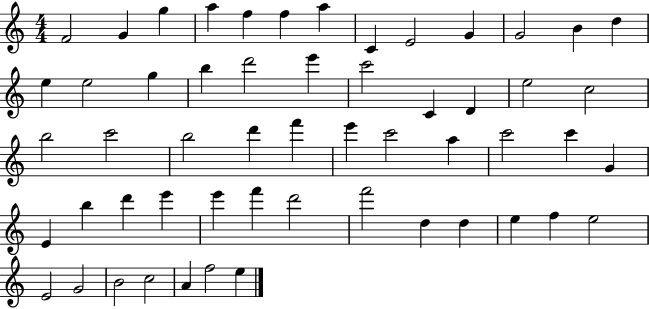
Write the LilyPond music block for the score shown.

{
  \clef treble
  \numericTimeSignature
  \time 4/4
  \key c \major
  f'2 g'4 g''4 | a''4 f''4 f''4 a''4 | c'4 e'2 g'4 | g'2 b'4 d''4 | \break e''4 e''2 g''4 | b''4 d'''2 e'''4 | c'''2 c'4 d'4 | e''2 c''2 | \break b''2 c'''2 | b''2 d'''4 f'''4 | e'''4 c'''2 a''4 | c'''2 c'''4 g'4 | \break e'4 b''4 d'''4 e'''4 | e'''4 f'''4 d'''2 | f'''2 d''4 d''4 | e''4 f''4 e''2 | \break e'2 g'2 | b'2 c''2 | a'4 f''2 e''4 | \bar "|."
}